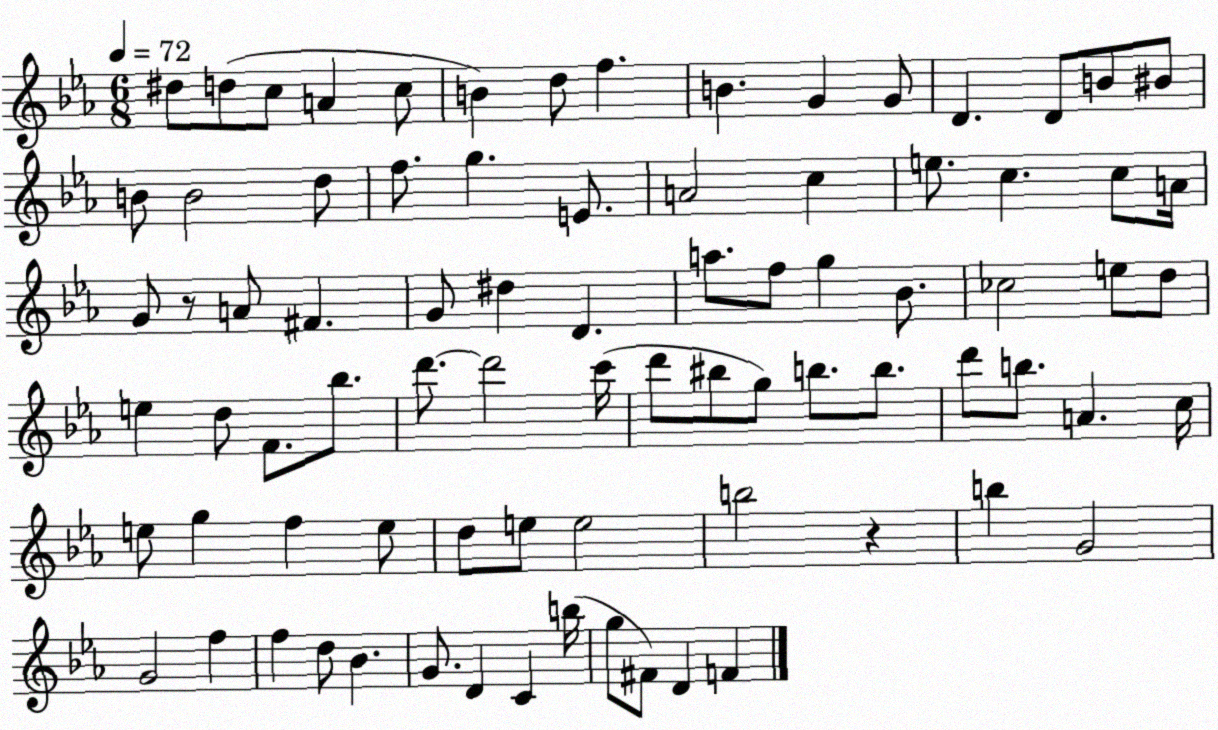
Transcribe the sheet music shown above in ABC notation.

X:1
T:
M:6/8
L:1/8
Q:1/4=72
K:Eb
^d (=d c =A2 c | =B2) d f3 | =B3 G2 G | D3 D =B ^B |
=B =B4 d | f3/2 g3 =E3/2 | =A4 c2 | =e3/2 c3 c =A/2 |
G z =A ^F3 | G ^d2 =D3 | =a3/2 f g2 B3/2 | _c4 =e d |
=e2 d F3/2 b3/2 | d'3/2- d'4 (c'/2 | d' ^b g) =b3/2 =b3/2 | d' =b3/2 =A3 c/2 |
=e g2 f2 =e | d =e =e4 | =b4 z2 | =b2 G4 |
G4 f2 | f2 d B3 | G3/2 D2 C2 (=b/2 | g ^F) D2 =F2 |]